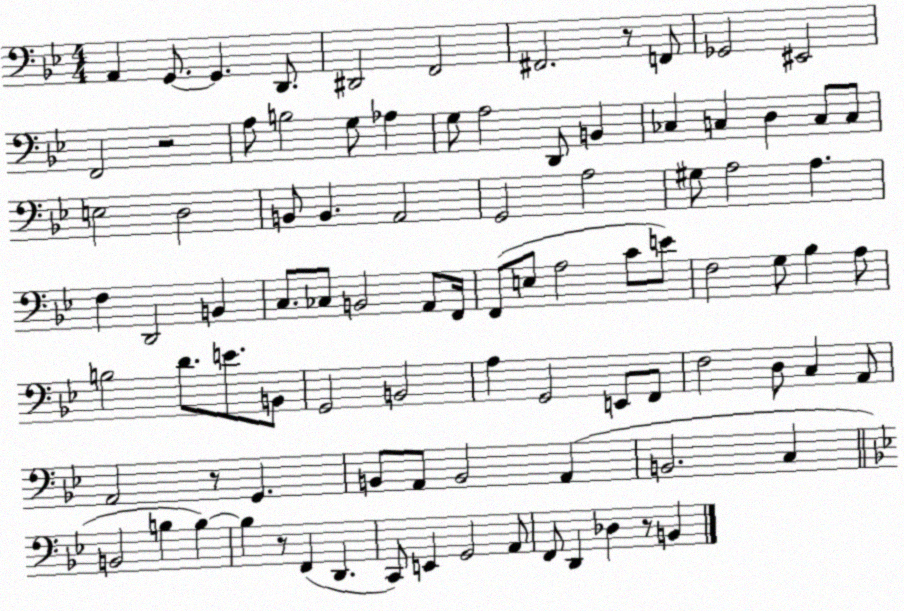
X:1
T:
M:4/4
L:1/8
K:Bb clef=bass
A,,2 G,,3/2- G,,3 D,,3/2 | ^D,,4 F,,4 | ^F,,6 z =F,, | _G,,4 ^E,,4 |
F,,4 z4 | A, =B,4 G, _A,2 | G, A,4 D,, =B,,2 | _C,2 =C,2 D,2 =C, =C, |
=E,4 D,4 | =B,, =B,,3 A,,4 | G,,4 A,4 | ^G, A,4 A,3 |
F,2 D,,4 =B,,2 | C,3/2 _C, =B,,4 A,, F,,/2 | (F,, =E, A,4 C =E) | F,4 G, B,2 A, |
=B,4 D3/2 =E3/2 =B,, | G,,4 =B,,4 | A,2 G,,4 =E,, F,, | F,4 D, C,2 A,, |
A,,4 z G,,3 | =B,, A,, =B,,4 (A,,2 | =B,,6 C,2 ||
K:Bb clef=bass
=B,,4 =B,2 =B,2-) | =B,2 z (F,,2 D,,3 | C,,) =E,,2 G,,4 A,, | F,, D,,2 _D,2 z =B,,2 |]